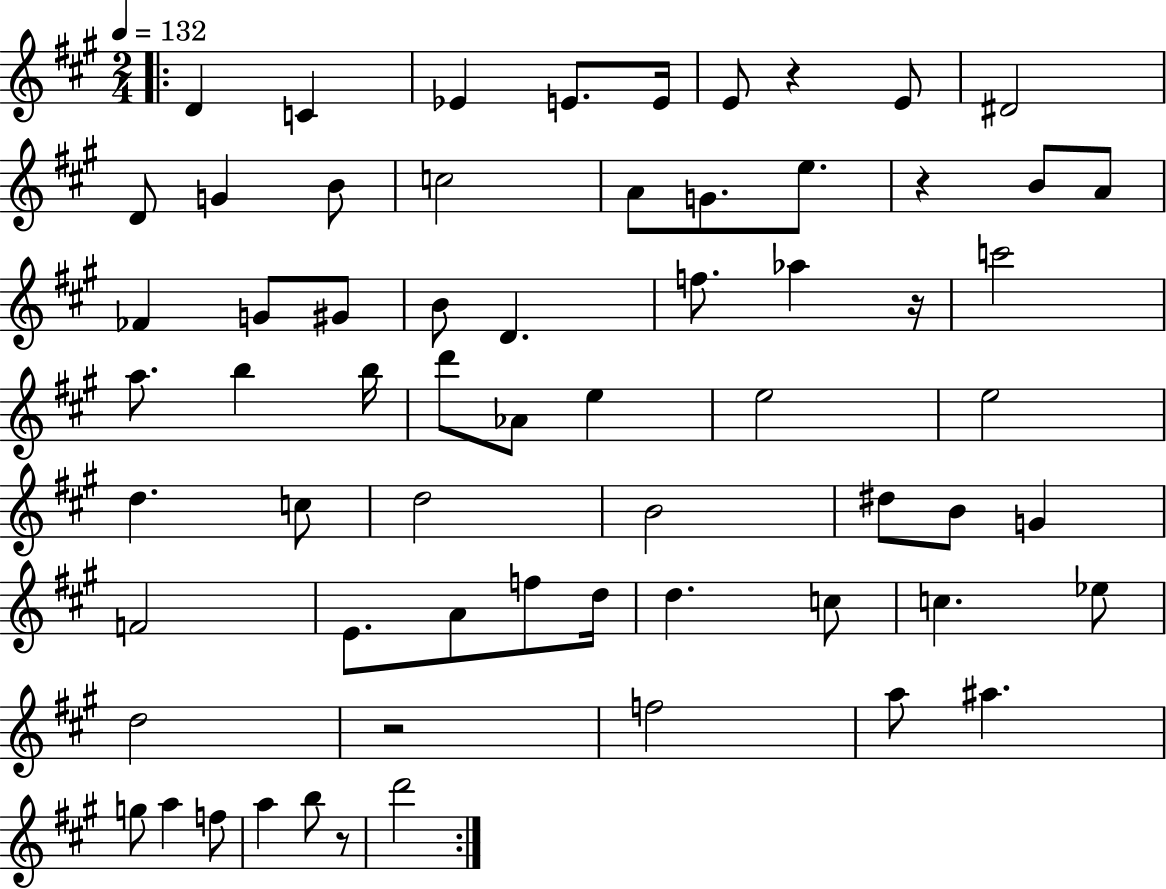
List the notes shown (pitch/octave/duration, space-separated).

D4/q C4/q Eb4/q E4/e. E4/s E4/e R/q E4/e D#4/h D4/e G4/q B4/e C5/h A4/e G4/e. E5/e. R/q B4/e A4/e Fb4/q G4/e G#4/e B4/e D4/q. F5/e. Ab5/q R/s C6/h A5/e. B5/q B5/s D6/e Ab4/e E5/q E5/h E5/h D5/q. C5/e D5/h B4/h D#5/e B4/e G4/q F4/h E4/e. A4/e F5/e D5/s D5/q. C5/e C5/q. Eb5/e D5/h R/h F5/h A5/e A#5/q. G5/e A5/q F5/e A5/q B5/e R/e D6/h